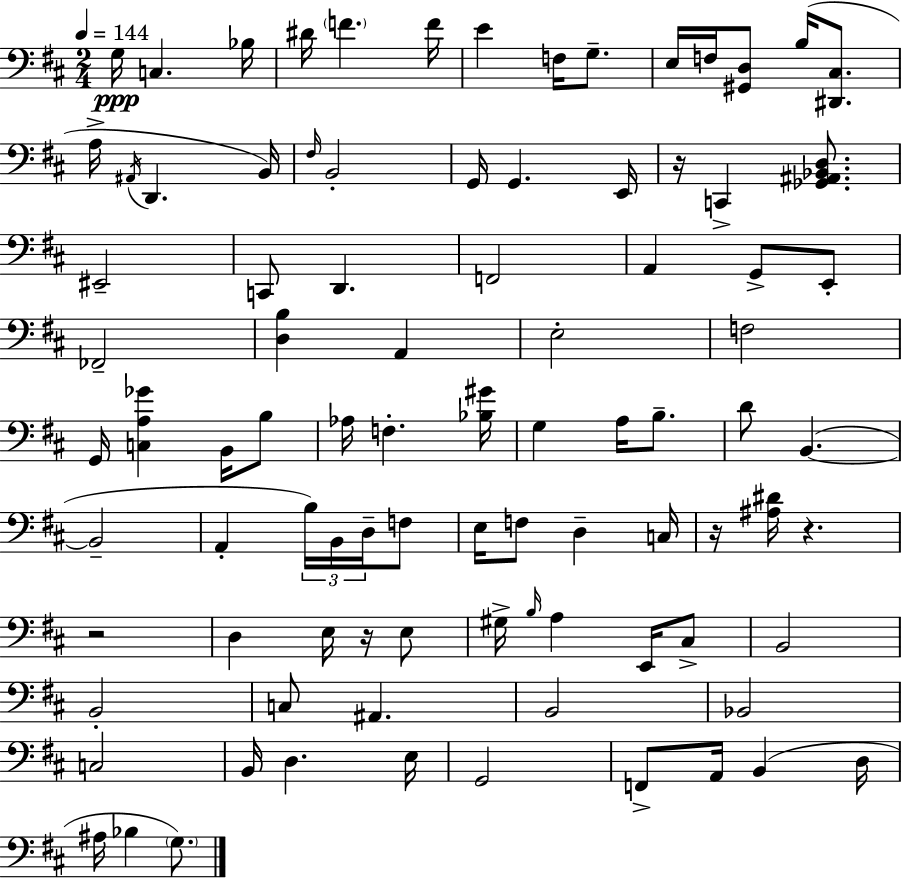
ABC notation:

X:1
T:
M:2/4
L:1/8
Q:1/4=144
K:D clef=bass
!ppp!G,/2 =C,3 _B,/2 | ^D/2 =F3 =F/2 | E2 =F,/2 !tenuto!G,3/2 | E,/2 =F,/2 [^G,,D,] (B,/2 [^D,,C,]3/2 |
!accent!A,/2 {/^A,,/2} D,,3 B,,/2) | {F,/2} .B,,4 | G,,/2 G,,3 E,,/2 | z/2 !accent!=C,,2 [_G,,^A,,_B,,D,]3/2 |
!tenuto!^E,,4 | =C,, D,,3 | =F,,4 | A,,2 !accent!G,, .E,, |
!tenuto!_F,,4 | [D,B,]2 A,,2 | .E,4 | =F,4 |
G,,/2 [=C,A,_G]2 B,,/2 B, | _A,/2 .=F,3 [_B,^G]/2 | G,2 A,/2 !tenuto!B,3/2 | D (B,,3- |
!tenuto!B,,4 | .A,,2 (3B,/2) B,,/2 !tenuto!D,/2 =F, | E,/2 =F, !tenuto!D,2 =C,/2 | z/2 [^A,^D]/2 z3 |
z4 | D,2 E,/2 z/2 E, | !accent!^G,/2 {B,/2} A,2 E,,/2 !accent!C, | B,,4 |
.B,,4 | =C, ^A,,3 | B,,4 | _B,,4 |
=C,4 | B,,/2 D,3 E,/2 | G,,4 | !accent!=F,, A,,/2 (B,,2 D,/2 |
^A,/2 _B,2 G,3/2) |]